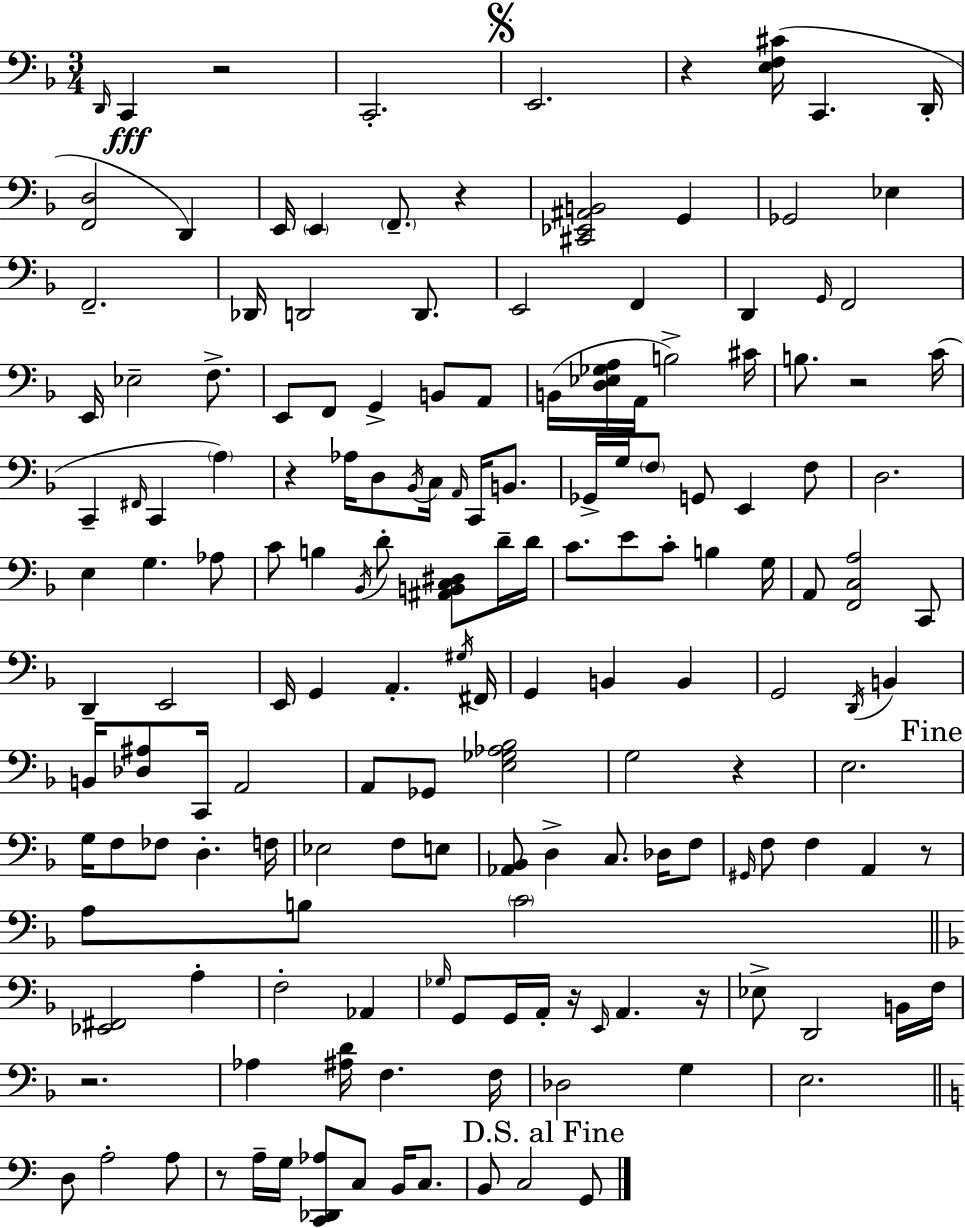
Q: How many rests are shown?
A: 11